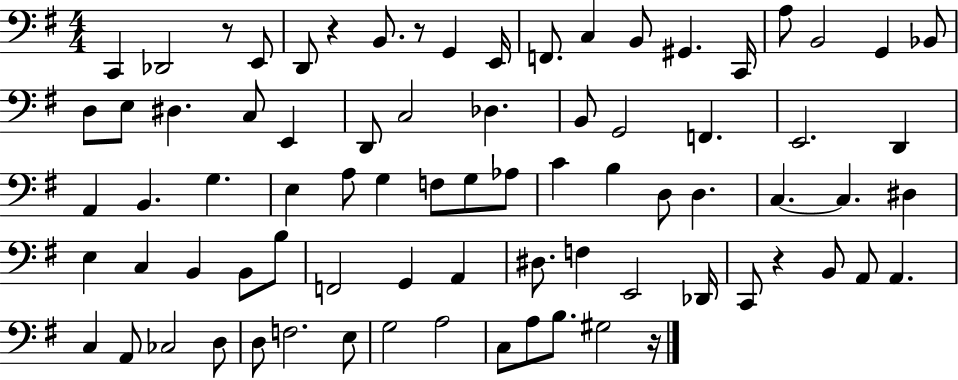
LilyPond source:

{
  \clef bass
  \numericTimeSignature
  \time 4/4
  \key g \major
  c,4 des,2 r8 e,8 | d,8 r4 b,8. r8 g,4 e,16 | f,8. c4 b,8 gis,4. c,16 | a8 b,2 g,4 bes,8 | \break d8 e8 dis4. c8 e,4 | d,8 c2 des4. | b,8 g,2 f,4. | e,2. d,4 | \break a,4 b,4. g4. | e4 a8 g4 f8 g8 aes8 | c'4 b4 d8 d4. | c4.~ c4. dis4 | \break e4 c4 b,4 b,8 b8 | f,2 g,4 a,4 | dis8. f4 e,2 des,16 | c,8 r4 b,8 a,8 a,4. | \break c4 a,8 ces2 d8 | d8 f2. e8 | g2 a2 | c8 a8 b8. gis2 r16 | \break \bar "|."
}